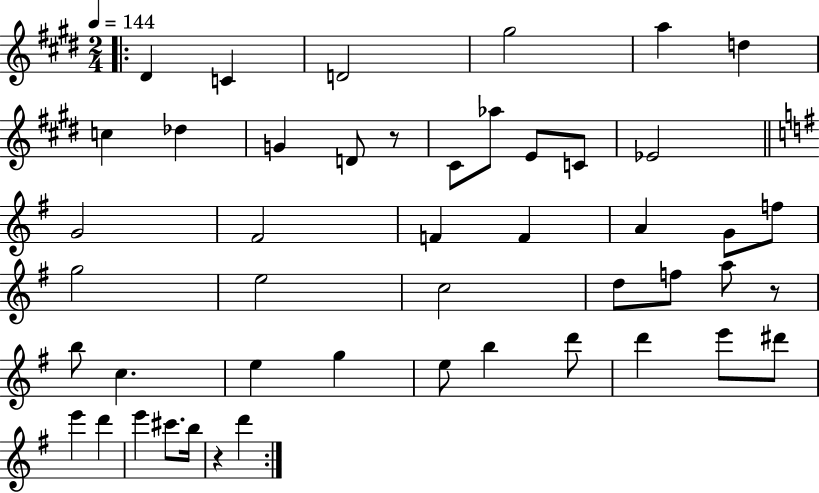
{
  \clef treble
  \numericTimeSignature
  \time 2/4
  \key e \major
  \tempo 4 = 144
  \repeat volta 2 { \bar ".|:" dis'4 c'4 | d'2 | gis''2 | a''4 d''4 | \break c''4 des''4 | g'4 d'8 r8 | cis'8 aes''8 e'8 c'8 | ees'2 | \break \bar "||" \break \key g \major g'2 | fis'2 | f'4 f'4 | a'4 g'8 f''8 | \break g''2 | e''2 | c''2 | d''8 f''8 a''8 r8 | \break b''8 c''4. | e''4 g''4 | e''8 b''4 d'''8 | d'''4 e'''8 dis'''8 | \break e'''4 d'''4 | e'''4 cis'''8. b''16 | r4 d'''4 | }
}